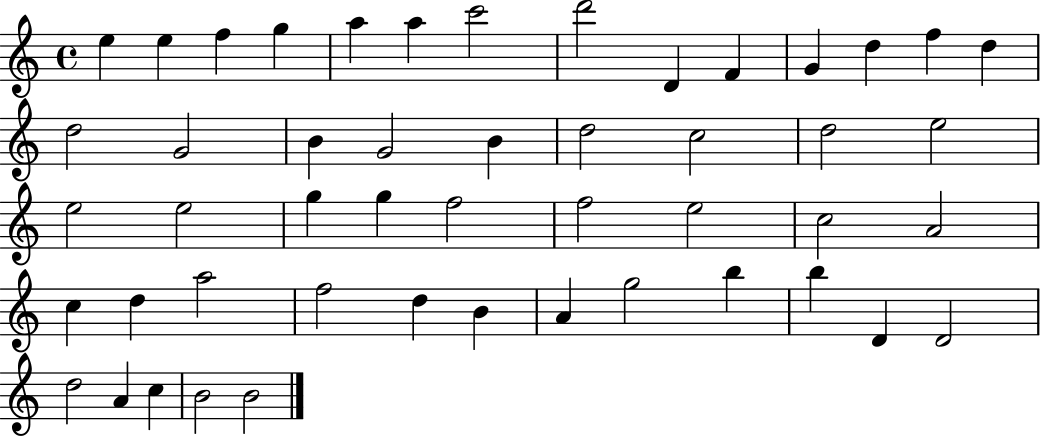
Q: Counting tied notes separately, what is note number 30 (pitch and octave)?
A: E5